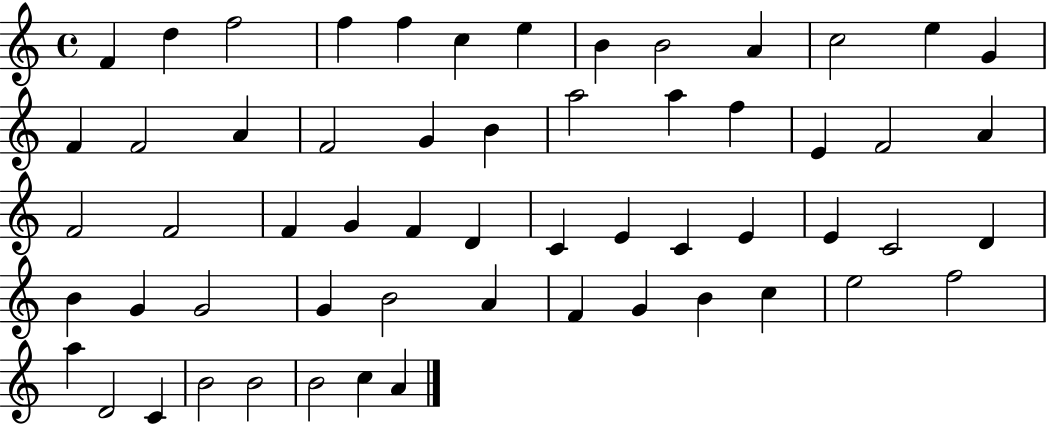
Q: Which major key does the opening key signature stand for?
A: C major